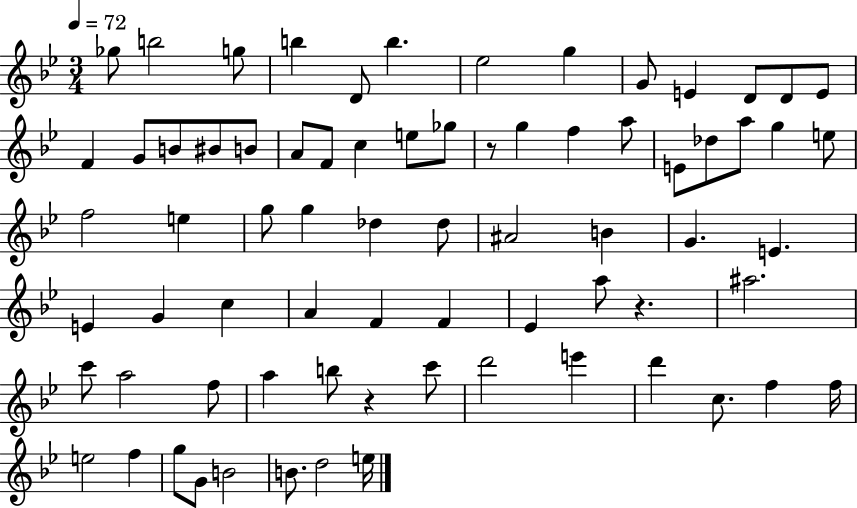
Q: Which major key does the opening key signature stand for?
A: Bb major